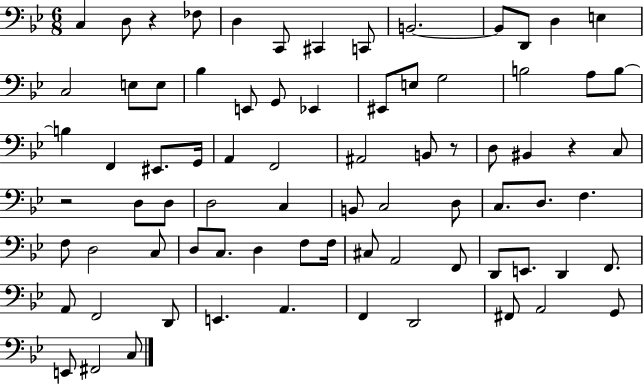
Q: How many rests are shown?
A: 4